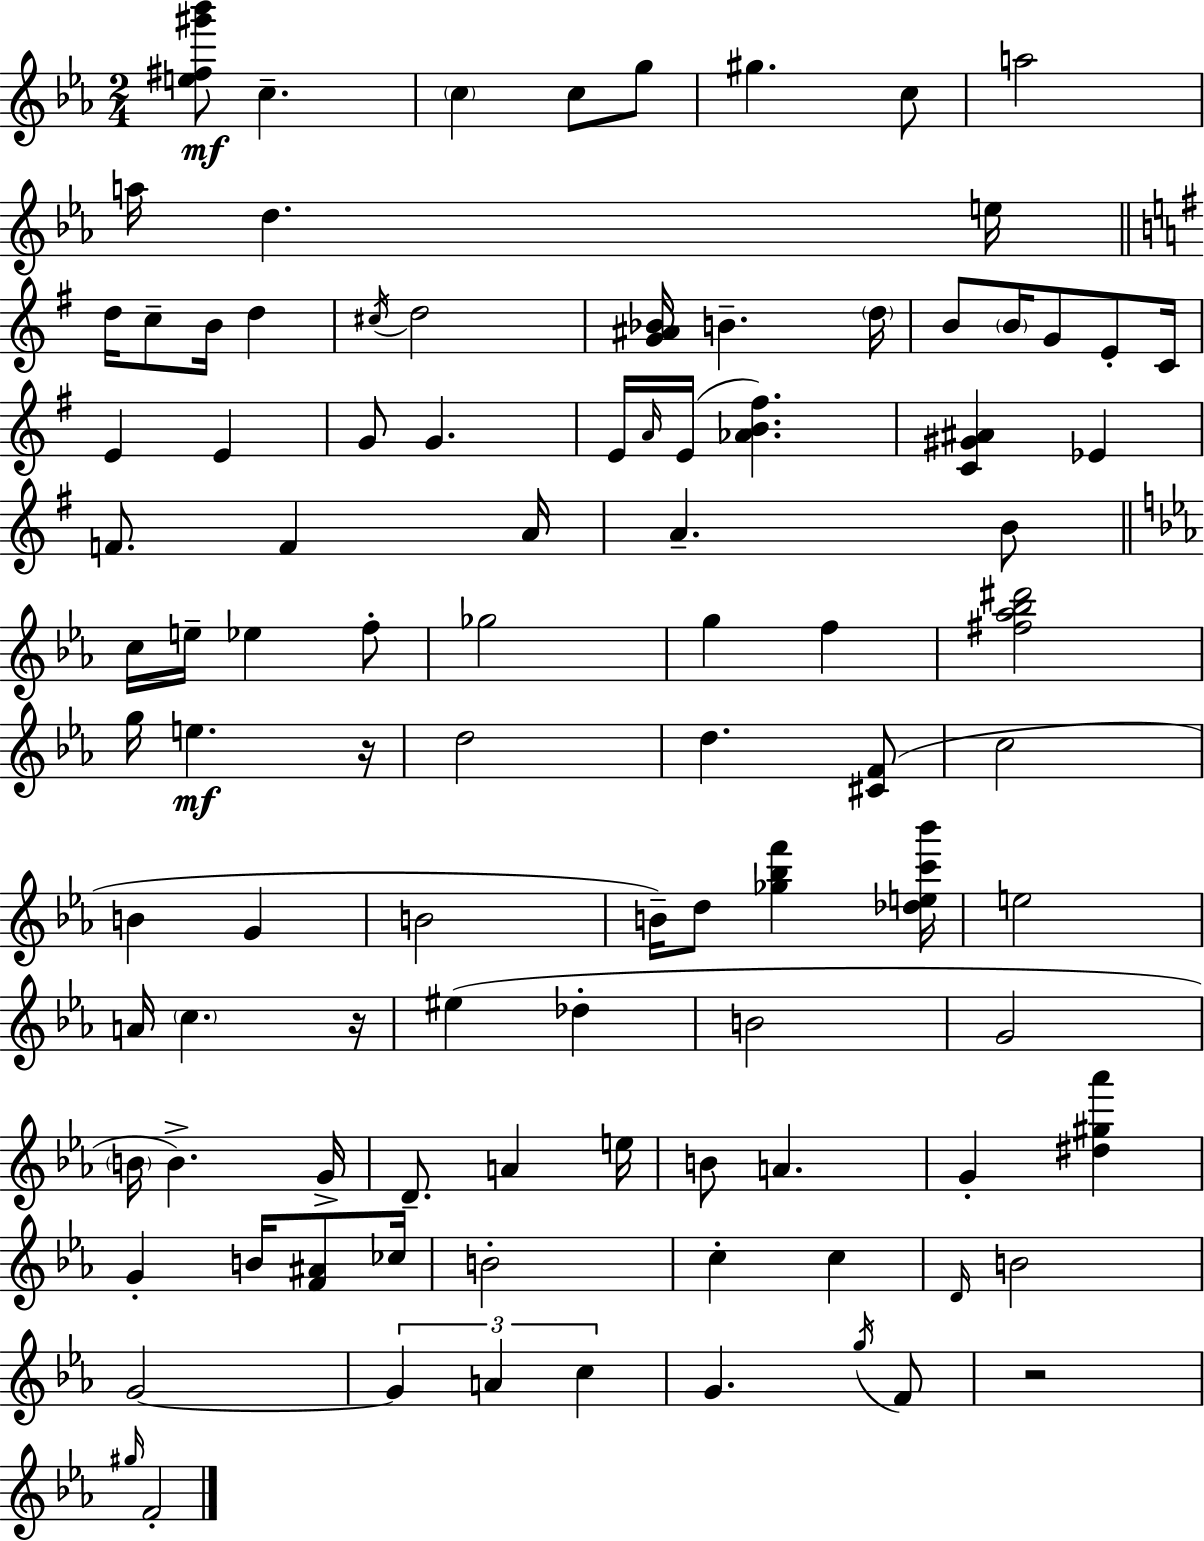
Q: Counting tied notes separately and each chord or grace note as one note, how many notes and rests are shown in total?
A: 99